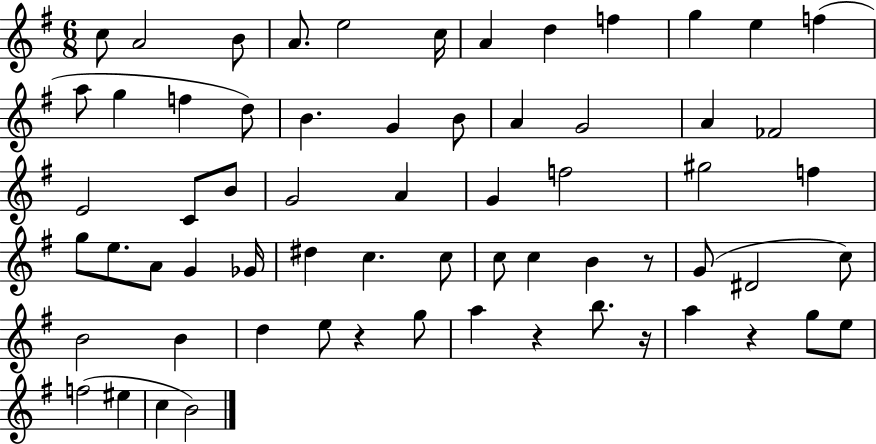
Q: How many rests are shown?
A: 5